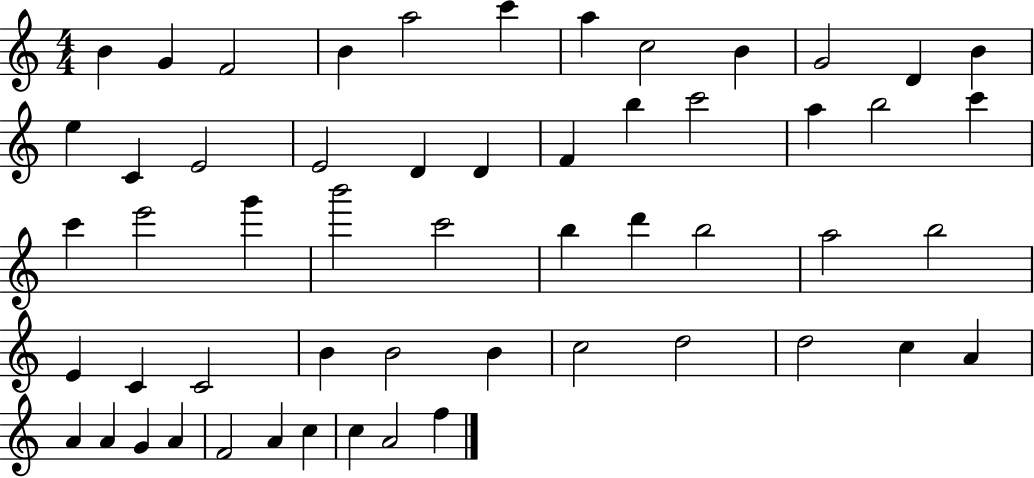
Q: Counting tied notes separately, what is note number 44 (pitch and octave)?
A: C5